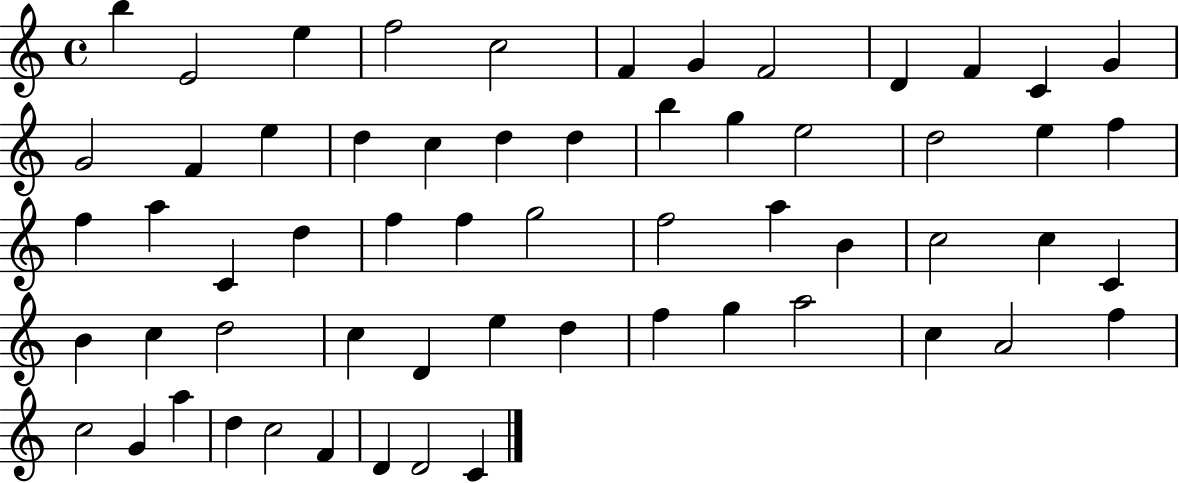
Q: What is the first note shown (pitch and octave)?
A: B5